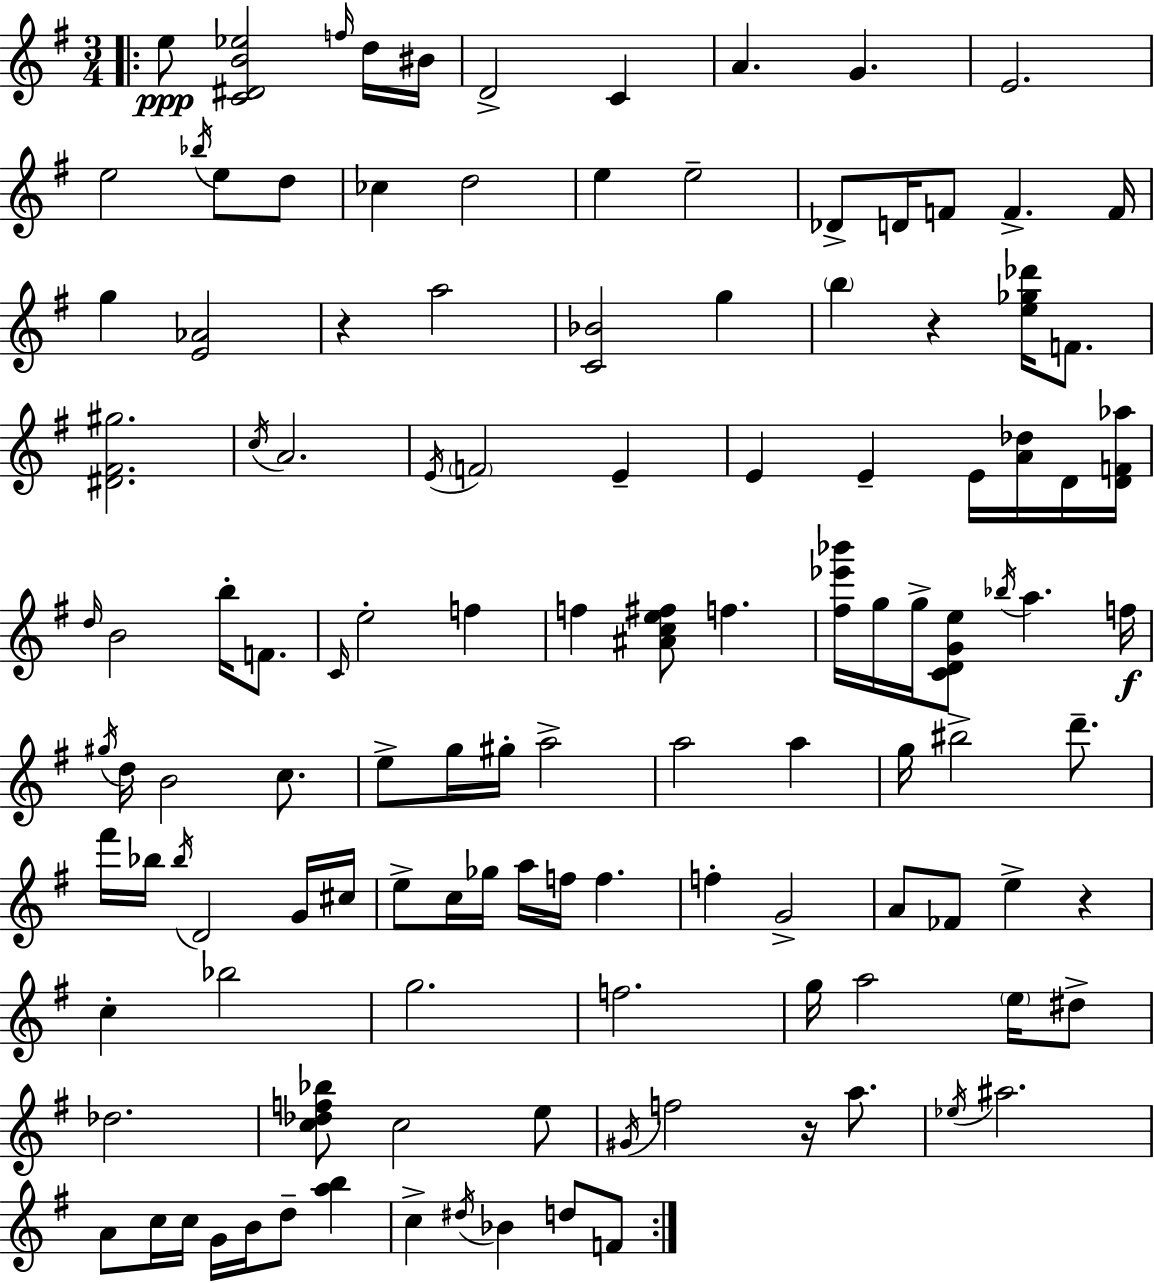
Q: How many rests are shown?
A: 4